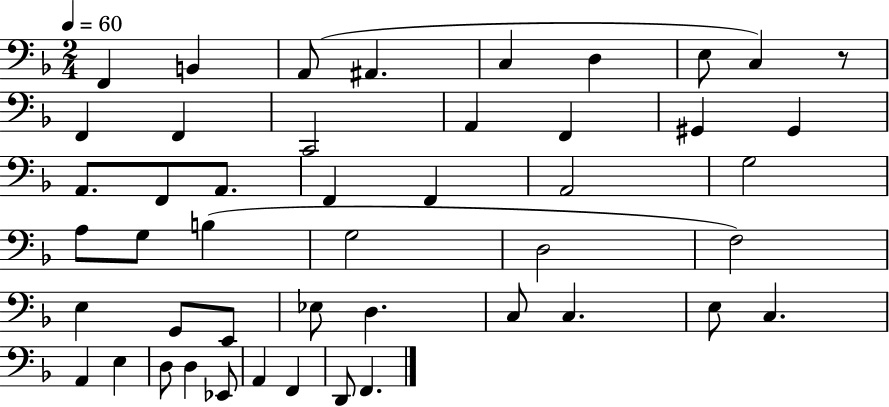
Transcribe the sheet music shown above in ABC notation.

X:1
T:
M:2/4
L:1/8
Q:1/4=60
K:F clef=bass
F,,2 =B,,2 | (A,, ^A,,3 | C,2 D,2 | E, C,2) z |
F,,2 F,,2 | C,,4 | A,,2 F,,2 | ^G,,2 ^G,,2 |
A,,3/2 F,, A,,3/2 | F,,2 F,,2 | A,,4 | G,4 |
A, G, (=B,2 | G,4 | D,4 | F,4) |
E,2 G,, E,, | _E, D,3 | C, C,3 | E, C,3 |
A,,2 E,2 | D, D,2 _E,, | A,,2 F,,2 | D,, F,,3 |]